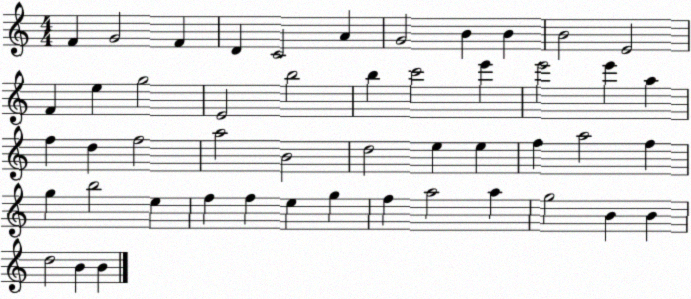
X:1
T:
M:4/4
L:1/8
K:C
F2 G4 F2 | D2 C4 A2 | G4 B2 B2 | B4 E4 |
F2 e2 g4 | E4 b4 | b2 c'4 e'2 | e'4 e'2 a2 |
f2 d2 f4 | a4 B4 | d4 e2 e2 | f2 a4 f2 |
g2 b4 e2 | f2 f2 e2 g2 | f2 a4 a2 | g4 B2 B2 |
d4 B2 B2 |]